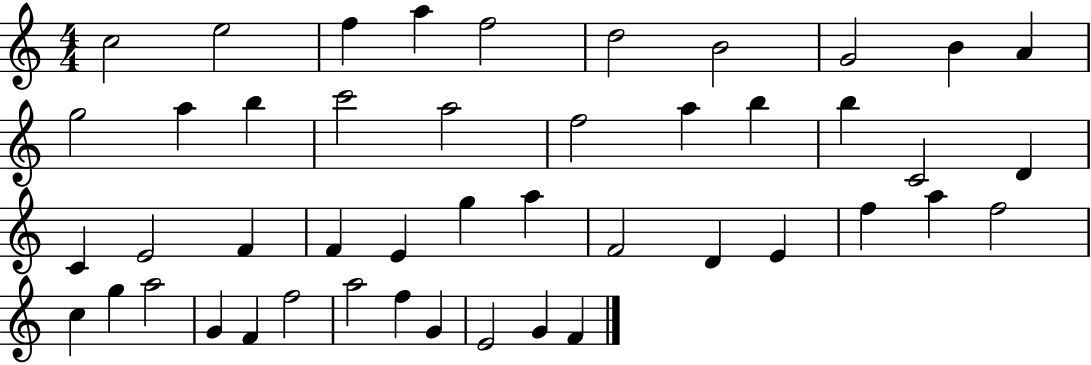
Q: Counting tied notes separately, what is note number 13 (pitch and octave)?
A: B5